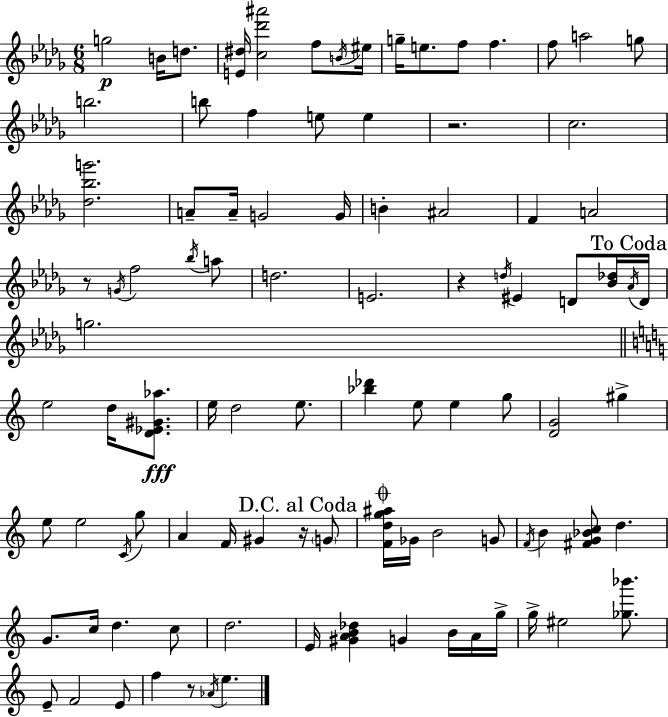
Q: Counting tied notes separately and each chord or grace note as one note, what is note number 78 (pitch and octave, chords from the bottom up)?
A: [G#4,A4,B4,Db5]